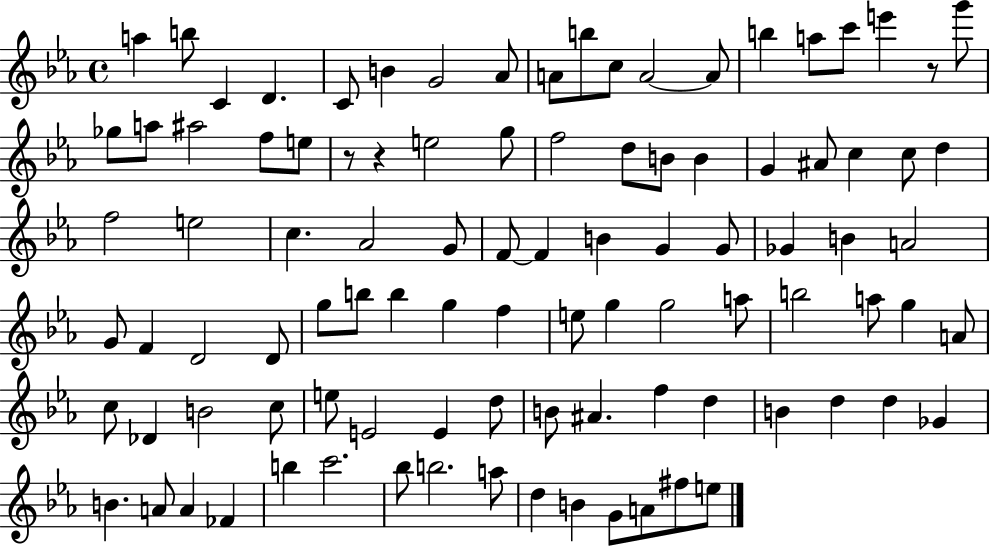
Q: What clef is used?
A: treble